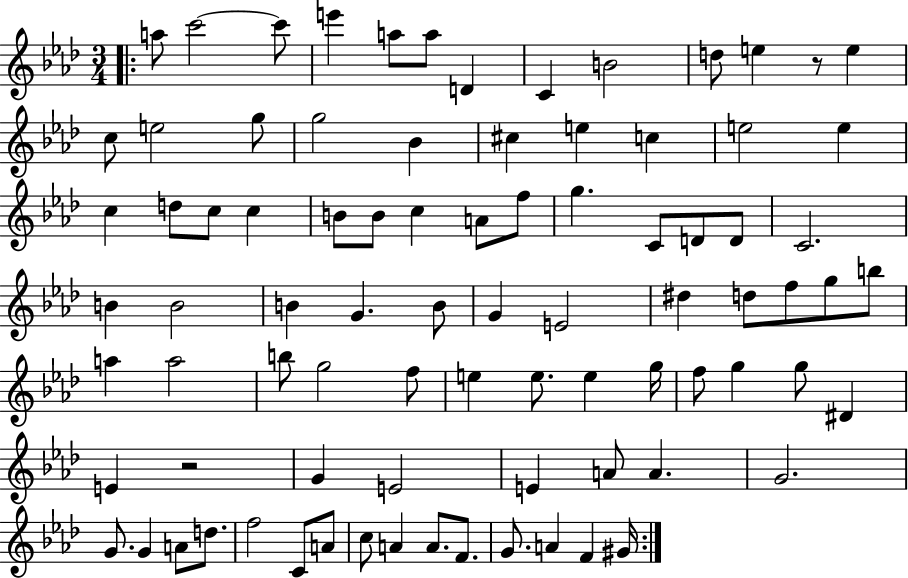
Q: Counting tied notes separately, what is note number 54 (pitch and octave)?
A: E5